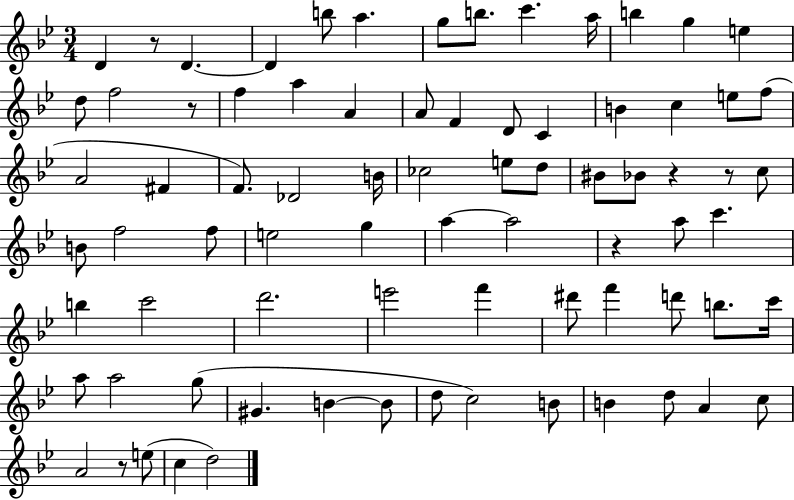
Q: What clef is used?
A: treble